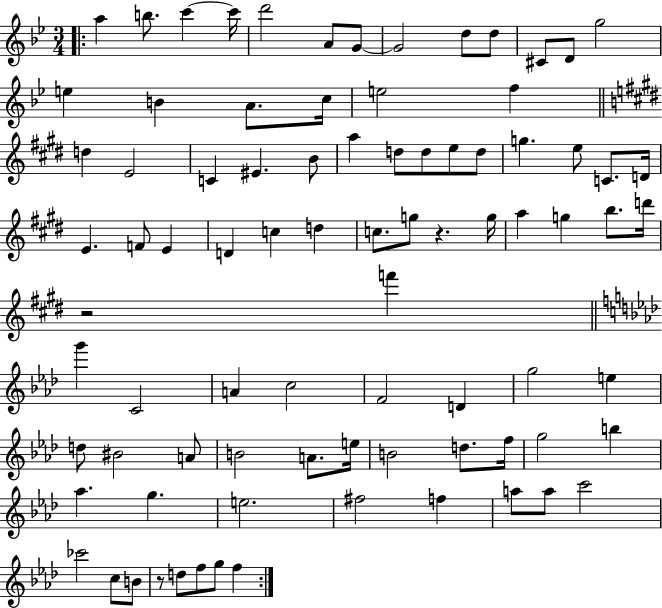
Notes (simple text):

A5/q B5/e. C6/q C6/s D6/h A4/e G4/e G4/h D5/e D5/e C#4/e D4/e G5/h E5/q B4/q A4/e. C5/s E5/h F5/q D5/q E4/h C4/q E#4/q. B4/e A5/q D5/e D5/e E5/e D5/e G5/q. E5/e C4/e. D4/s E4/q. F4/e E4/q D4/q C5/q D5/q C5/e. G5/e R/q. G5/s A5/q G5/q B5/e. D6/s R/h F6/q G6/q C4/h A4/q C5/h F4/h D4/q G5/h E5/q D5/e B#4/h A4/e B4/h A4/e. E5/s B4/h D5/e. F5/s G5/h B5/q Ab5/q. G5/q. E5/h. F#5/h F5/q A5/e A5/e C6/h Cb6/h C5/e B4/e R/e D5/e F5/e G5/e F5/q